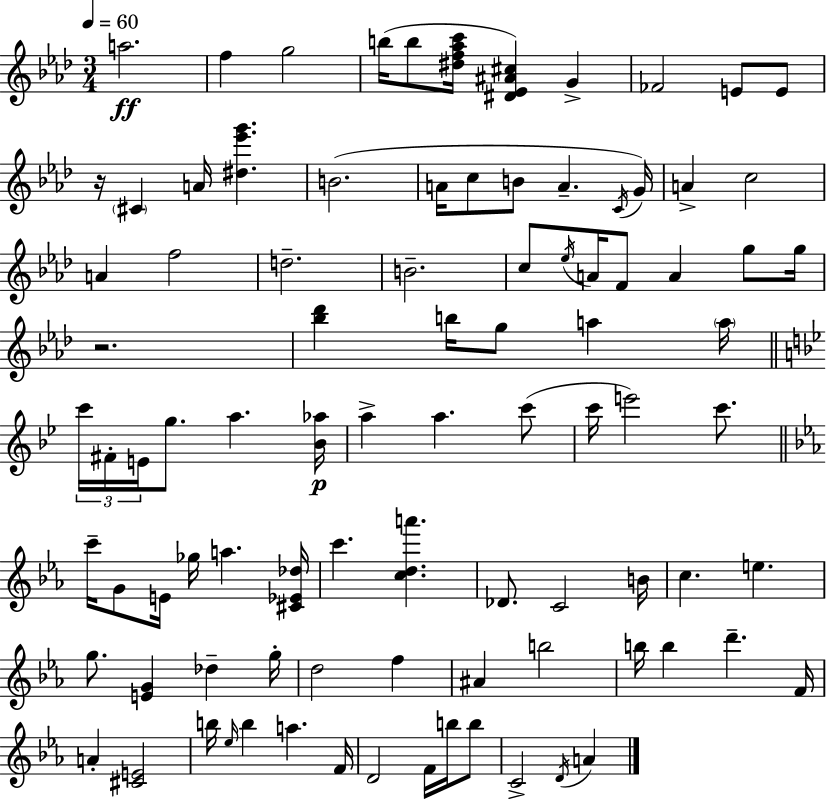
{
  \clef treble
  \numericTimeSignature
  \time 3/4
  \key f \minor
  \tempo 4 = 60
  a''2.\ff | f''4 g''2 | b''16( b''8 <dis'' f'' aes'' c'''>16 <dis' ees' ais' cis''>4) g'4-> | fes'2 e'8 e'8 | \break r16 \parenthesize cis'4 a'16 <dis'' ees''' g'''>4. | b'2.( | a'16 c''8 b'8 a'4.-- \acciaccatura { c'16 }) g'16 | a'4-> c''2 | \break a'4 f''2 | d''2.-- | b'2.-- | c''8 \acciaccatura { ees''16 } a'16 f'8 a'4 g''8 g''16 | \break r2. | <bes'' des'''>4 b''16 g''8 a''4 \parenthesize a''16 | \bar "||" \break \key g \minor \tuplet 3/2 { c'''16 fis'16-. e'16 } g''8. a''4. <bes' aes''>16\p | a''4-> a''4. c'''8( | c'''16 e'''2) c'''8. | \bar "||" \break \key ees \major c'''16-- g'8 e'16 ges''16 a''4. <cis' ees' des''>16 | c'''4. <c'' d'' a'''>4. | des'8. c'2 b'16 | c''4. e''4. | \break g''8. <e' g'>4 des''4-- g''16-. | d''2 f''4 | ais'4 b''2 | b''16 b''4 d'''4.-- f'16 | \break a'4-. <cis' e'>2 | b''16 \grace { ees''16 } b''4 a''4. f'16 | d'2 f'16 b''16 b''8 | c'2-> \acciaccatura { d'16 } a'4 | \break \bar "|."
}